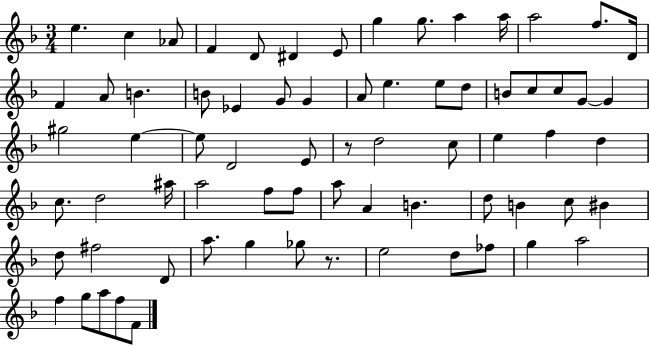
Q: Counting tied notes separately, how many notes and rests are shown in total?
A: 71